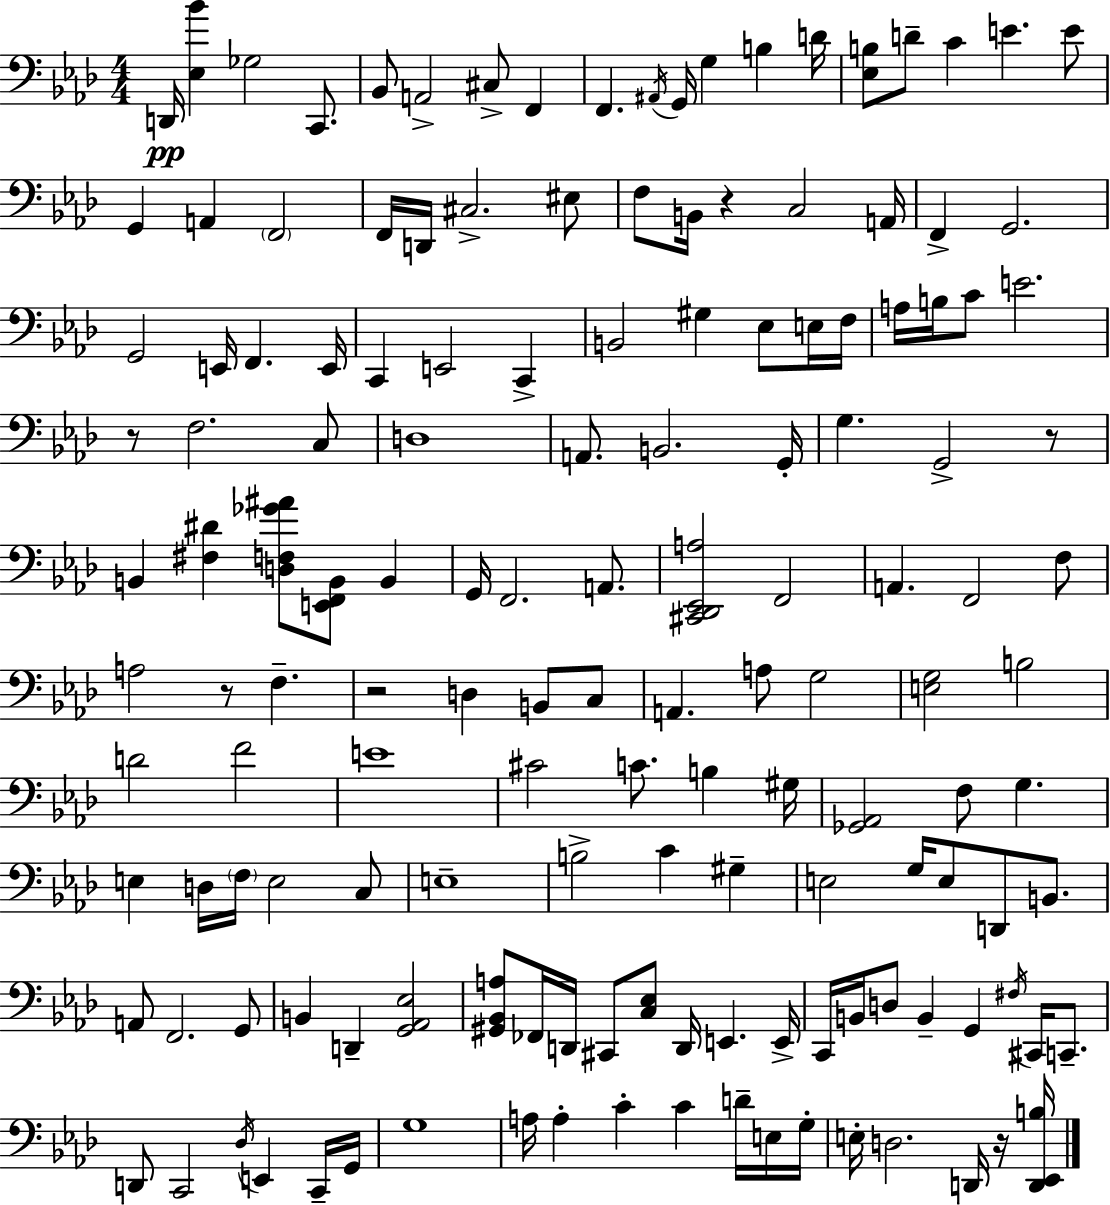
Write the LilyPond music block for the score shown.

{
  \clef bass
  \numericTimeSignature
  \time 4/4
  \key aes \major
  d,16\pp <ees bes'>4 ges2 c,8. | bes,8 a,2-> cis8-> f,4 | f,4. \acciaccatura { ais,16 } g,16 g4 b4 d'16 | <ees b>8 d'8-- c'4 e'4. e'8 | \break g,4 a,4 \parenthesize f,2 | f,16 d,16 cis2.-> eis8 | f8 b,16 r4 c2 a,16 | f,4-> g,2. | \break g,2 e,16 f,4. e,16 | c,4 e,2 c,4-> | b,2 gis4 ees8 e16 f16 | a16 b16 c'8 e'2. | \break r8 f2. c8 | d1 | a,8. b,2. g,16-. | g4. g,2-> r8 | \break b,4 <fis dis'>4 <d f ges' ais'>8 <e, f, b,>8 b,4 | g,16 f,2. a,8. | <cis, des, ees, a>2 f,2 | a,4. f,2 f8 | \break a2 r8 f4.-- | r2 d4 b,8 c8 | a,4. a8 g2 | <e g>2 b2 | \break d'2 f'2 | e'1 | cis'2 c'8. b4 gis16 | <ges, aes,>2 f8 g4. | \break e4 d16 \parenthesize f16 e2 c8 | e1-- | b2-> c'4 gis4-- | e2 g16 e8 d,8 b,8. | \break a,8 f,2. g,8 | b,4 d,4-- <g, aes, ees>2 | <gis, bes, a>8 fes,16 d,16 cis,8 <c ees>8 d,16 e,4. e,16-> | c,16 b,16 d8 b,4-- g,4 \acciaccatura { fis16 } cis,16 c,8.-- | \break d,8 c,2 \acciaccatura { des16 } e,4 c,16-- g,16 | g1 | a16 a4-. c'4-. c'4 d'16-- e16 g16-. | e16-. d2. d,16 r16 <d, ees, b>16 | \break \bar "|."
}